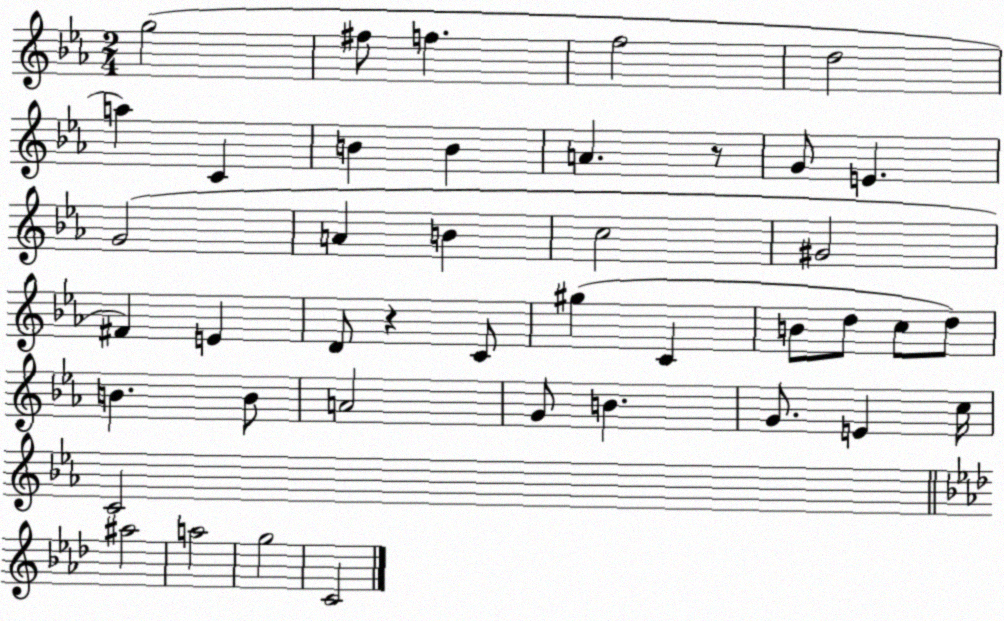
X:1
T:
M:2/4
L:1/8
K:Eb
(g4 | ^f =f3 | f4 | d4 |
=a2) C2 | =B2 =B2 | =A3 z | G =E3 |
(G4 | =A2 =B2 | c4 | ^G4 |
^F2) =E2 | D z2 C | (^g2 C2 | =B d c d) |
=B3 =B | =A4 | G =B3 | G3/2 =E2 c/2 |
C4 ||
K:Fm
^a4 | =a4 | g4 | C4 |]